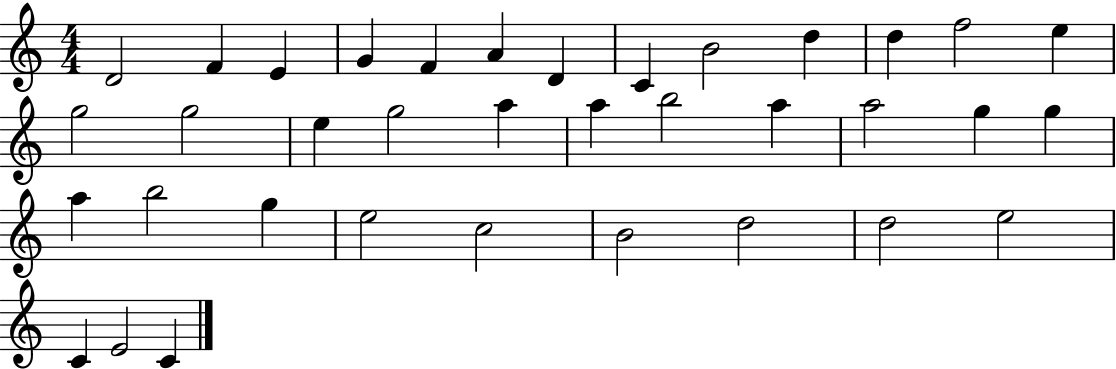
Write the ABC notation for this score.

X:1
T:
M:4/4
L:1/8
K:C
D4 F2 E2 | G2 F2 A2 D2 | C2 B4 d2 | d2 f4 e2 |
g4 g4 | e2 g4 a2 | a2 b4 a2 | a4 g2 g2 |
a2 b4 g2 | e4 c4 | B4 d4 | d4 e4 |
C2 E4 C2 |]